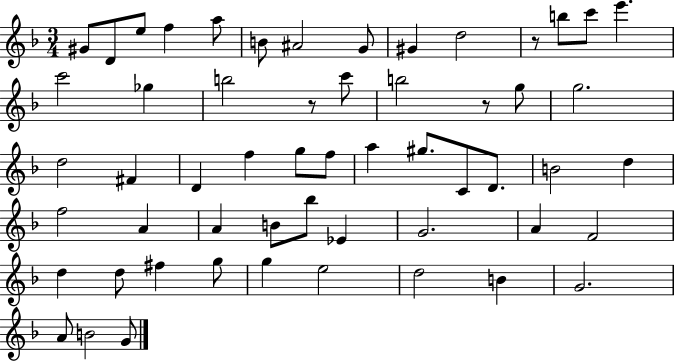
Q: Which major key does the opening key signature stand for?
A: F major